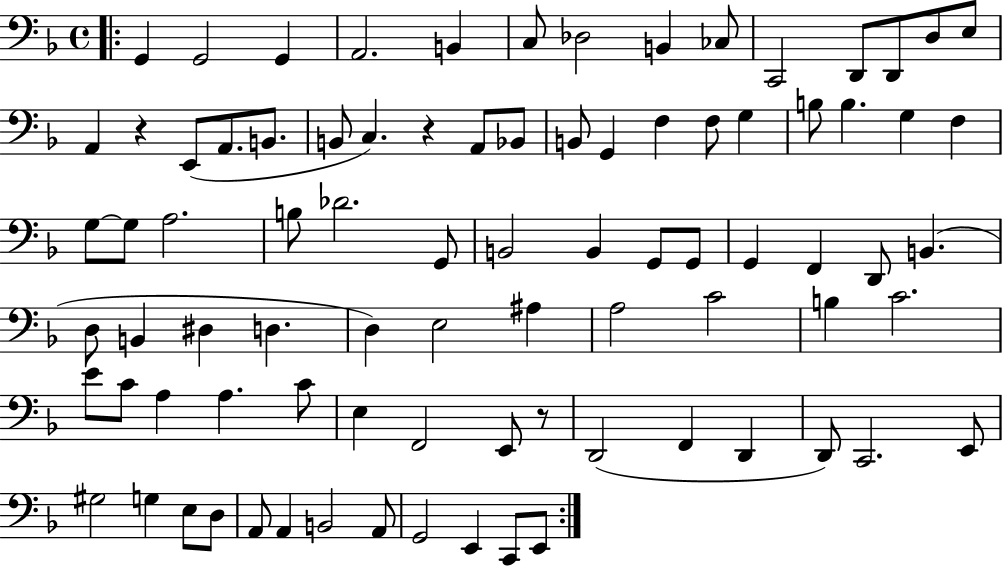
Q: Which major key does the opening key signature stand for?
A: F major